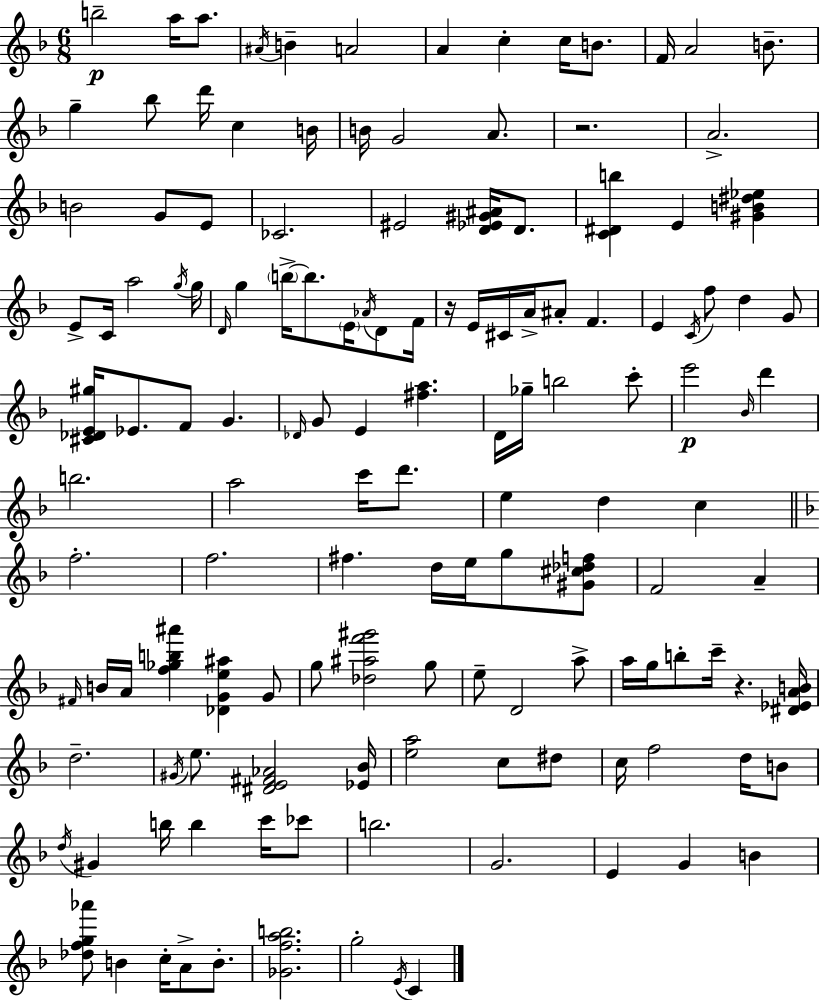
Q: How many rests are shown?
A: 3